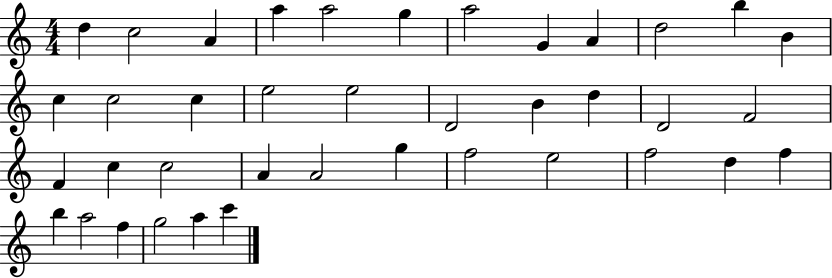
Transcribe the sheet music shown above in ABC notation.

X:1
T:
M:4/4
L:1/8
K:C
d2 c4 A2 | a2 a4 g2 | a4 G2 A2 | d4 b2 B2 |
c2 c4 c2 | e4 e4 | D4 B2 d2 | D4 F4 |
F2 c2 c4 | A2 A4 g2 | f4 e4 | f4 d2 f2 |
b2 a4 f2 | g4 a2 c'2 |]